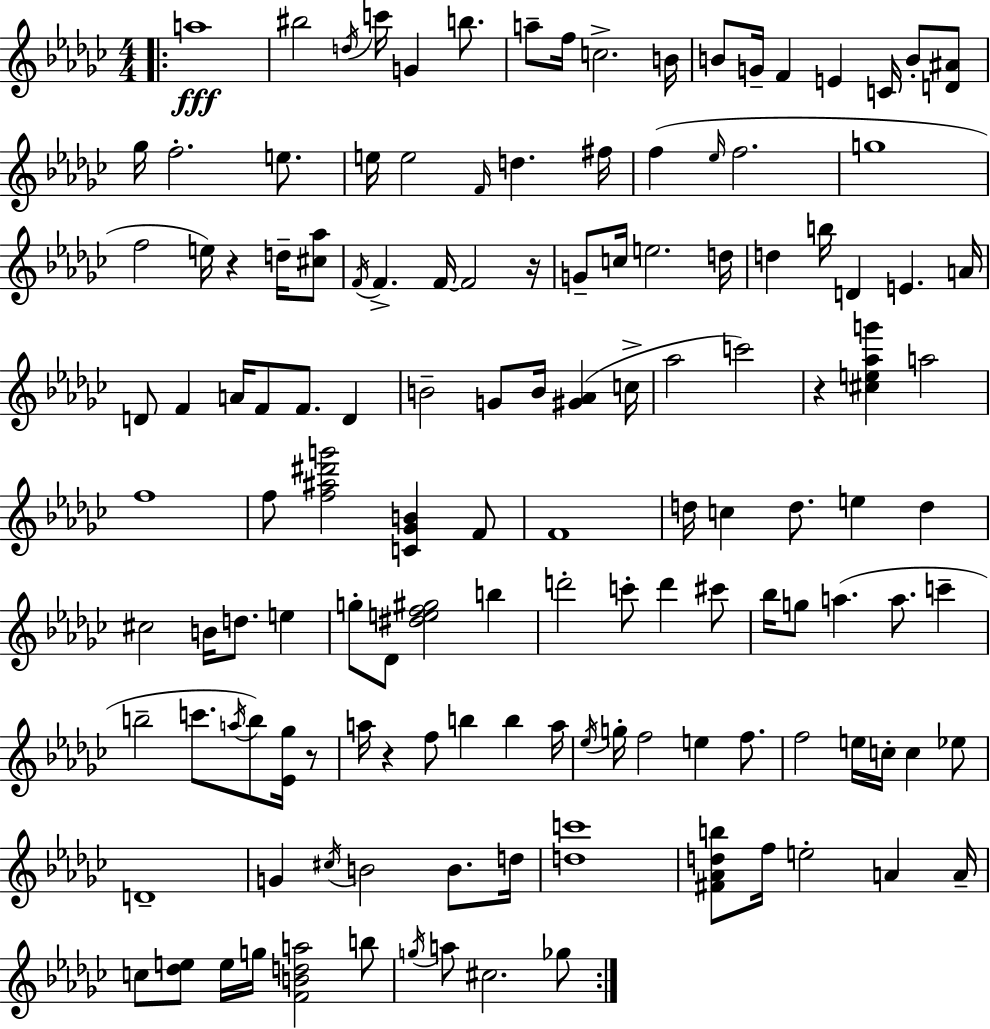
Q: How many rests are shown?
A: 5